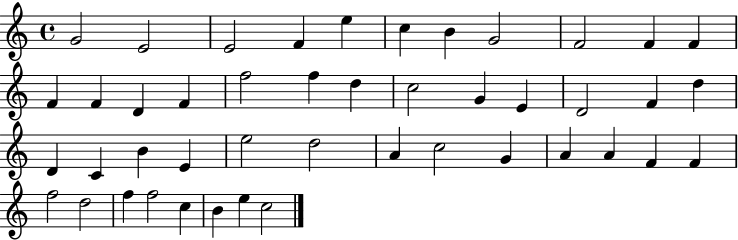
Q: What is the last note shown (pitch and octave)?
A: C5